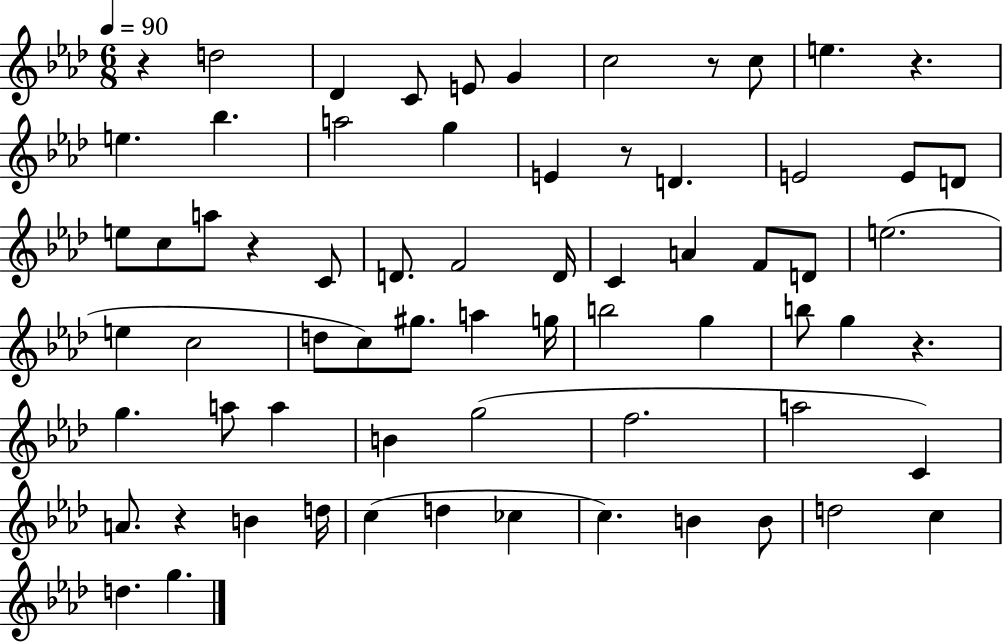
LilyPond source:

{
  \clef treble
  \numericTimeSignature
  \time 6/8
  \key aes \major
  \tempo 4 = 90
  r4 d''2 | des'4 c'8 e'8 g'4 | c''2 r8 c''8 | e''4. r4. | \break e''4. bes''4. | a''2 g''4 | e'4 r8 d'4. | e'2 e'8 d'8 | \break e''8 c''8 a''8 r4 c'8 | d'8. f'2 d'16 | c'4 a'4 f'8 d'8 | e''2.( | \break e''4 c''2 | d''8 c''8) gis''8. a''4 g''16 | b''2 g''4 | b''8 g''4 r4. | \break g''4. a''8 a''4 | b'4 g''2( | f''2. | a''2 c'4) | \break a'8. r4 b'4 d''16 | c''4( d''4 ces''4 | c''4.) b'4 b'8 | d''2 c''4 | \break d''4. g''4. | \bar "|."
}